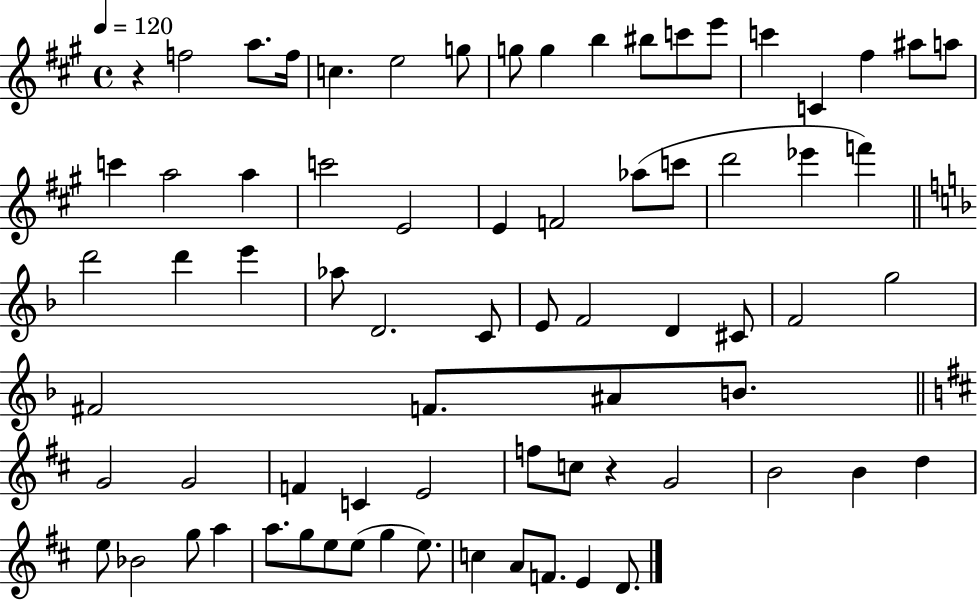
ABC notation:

X:1
T:
M:C
L:1/8
Q:1/4=120
K:A
z2 =f4 a3/2 =f/2 | =c3 e4 =g | =g =g2 b2 ^b =c' e' | =c'2 =C2 f2 ^a =a |
=c'2 a4 a2 | =c'4 E4 | E2 =F4 (_a =c' | d'4 _e'2 =f'2) ||
K:F
d'4 d'2 e'2 | _a D6 C | E F4 D2 ^C | F4 g4 |
^F4 =F3/2 ^A =B3/2 ||
K:D
G4 G4 | =F2 =C2 E4 | =f =c z2 G4 | B4 B2 d2 |
e _B4 g a2 | a3/2 g e (e g2 e3/2) | =c2 A =F3/2 E2 D3/2 |]